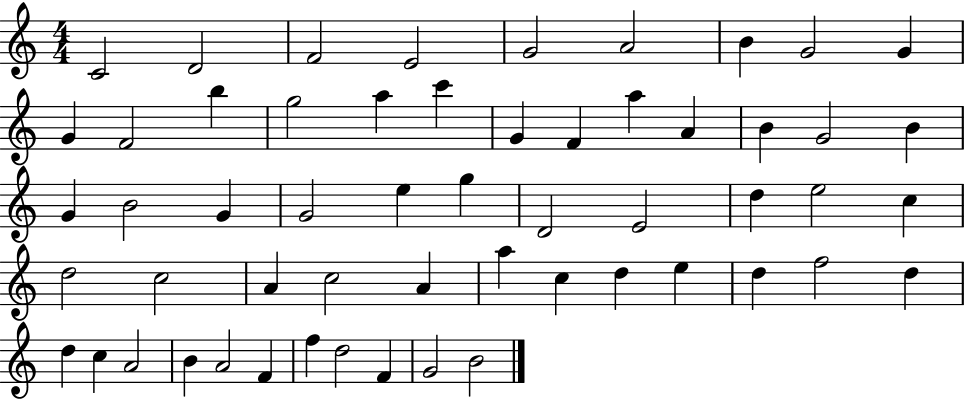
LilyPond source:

{
  \clef treble
  \numericTimeSignature
  \time 4/4
  \key c \major
  c'2 d'2 | f'2 e'2 | g'2 a'2 | b'4 g'2 g'4 | \break g'4 f'2 b''4 | g''2 a''4 c'''4 | g'4 f'4 a''4 a'4 | b'4 g'2 b'4 | \break g'4 b'2 g'4 | g'2 e''4 g''4 | d'2 e'2 | d''4 e''2 c''4 | \break d''2 c''2 | a'4 c''2 a'4 | a''4 c''4 d''4 e''4 | d''4 f''2 d''4 | \break d''4 c''4 a'2 | b'4 a'2 f'4 | f''4 d''2 f'4 | g'2 b'2 | \break \bar "|."
}